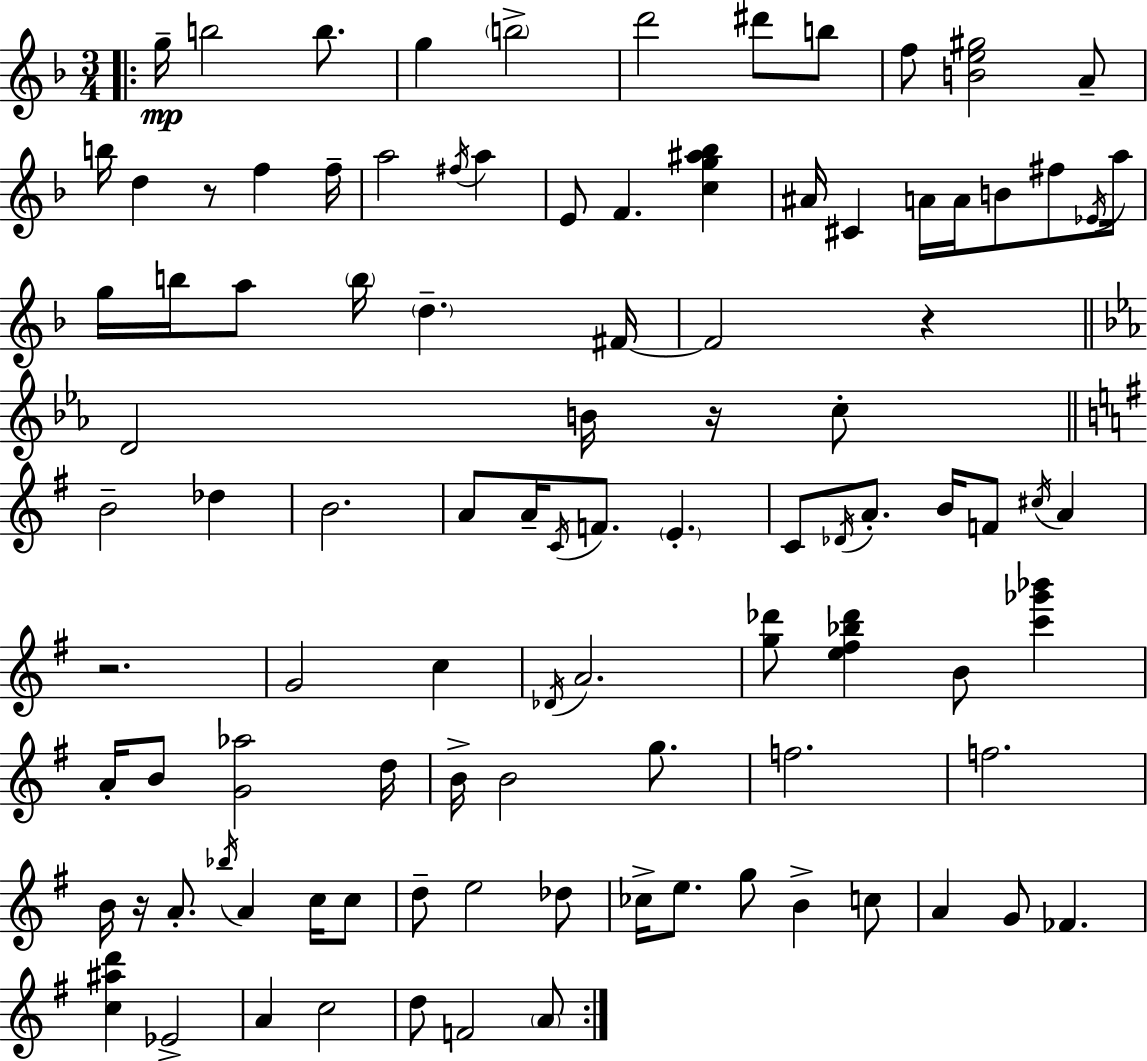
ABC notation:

X:1
T:
M:3/4
L:1/8
K:Dm
|: !mp!!tenuto!g/2 =b4 =b3/2 | g2 !accent!=b4 | d'4 ^d' =b | f [=Be^g]4 !tenuto!A |
=b/2 d2 z f2 !tenuto!f/2 | a4 {/^f/2} a2 | E F3 [cg^ab]2 | ^A/2 ^C2 =A/2 =A/2 =B ^f {/_E/2} =a/2 |
g/2 =b/2 a =b/2 !tenuto!d3 ^F/2- | ^F4 z2 ||
K:Cm
D4 =B/2 z/2 .c ||
K:G
!tenuto!B4 _d2 | B6 | A !tenuto!A/2 {/C/2} =F3/2 .E3 | C {/_D/2} .A3/2 B/2 =F {/^c/2} A2 |
z6 | G4 c2 | {/_D/2} A6 | [g_d'] [ef_b_d']2 =B [c'_g'_b']2 |
.A/2 B [G_a]4 d/2 | !accent!B/2 B4 g3/2 | =f6 | =f6 |
B/2 z/2 .A3/2 {/_b/2} A2 c/2 c | !tenuto!d e4 _d | !accent!_c/2 e3/2 g !accent!B2 =c | A2 G _F3 |
[c^ad']2 !accent!_E4 | A2 c4 | d =F4 A :|